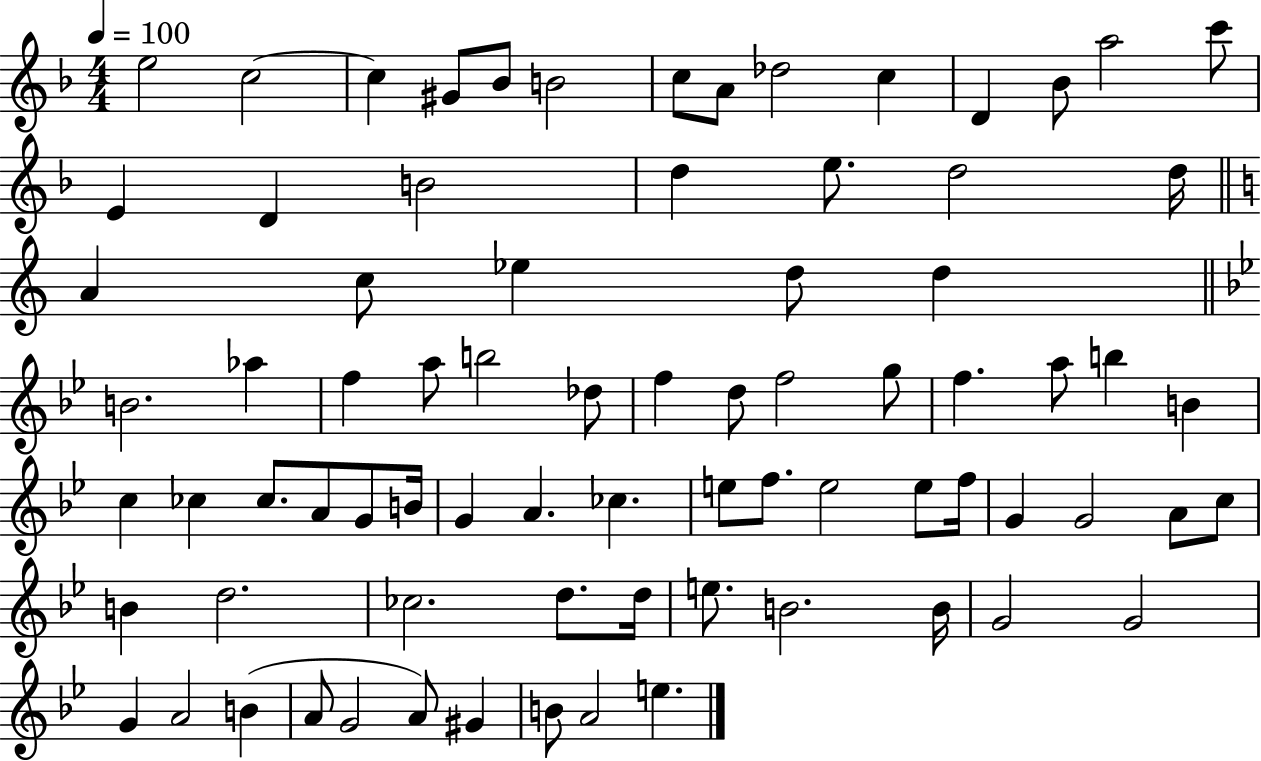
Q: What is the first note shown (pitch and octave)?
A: E5